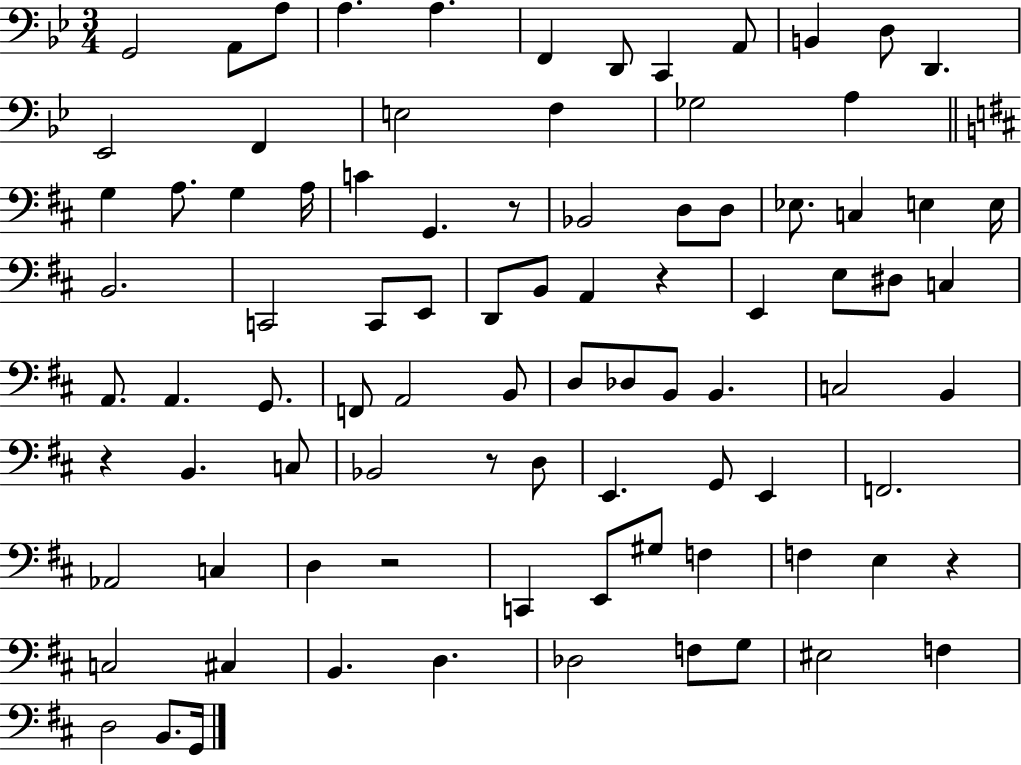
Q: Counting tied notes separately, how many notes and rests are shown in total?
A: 89